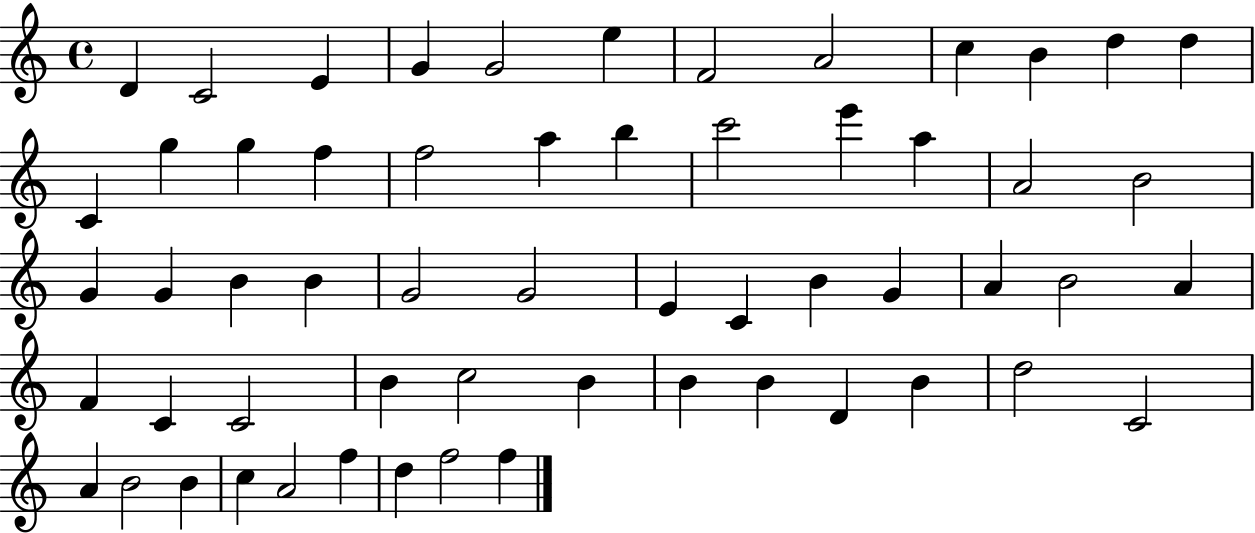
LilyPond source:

{
  \clef treble
  \time 4/4
  \defaultTimeSignature
  \key c \major
  d'4 c'2 e'4 | g'4 g'2 e''4 | f'2 a'2 | c''4 b'4 d''4 d''4 | \break c'4 g''4 g''4 f''4 | f''2 a''4 b''4 | c'''2 e'''4 a''4 | a'2 b'2 | \break g'4 g'4 b'4 b'4 | g'2 g'2 | e'4 c'4 b'4 g'4 | a'4 b'2 a'4 | \break f'4 c'4 c'2 | b'4 c''2 b'4 | b'4 b'4 d'4 b'4 | d''2 c'2 | \break a'4 b'2 b'4 | c''4 a'2 f''4 | d''4 f''2 f''4 | \bar "|."
}